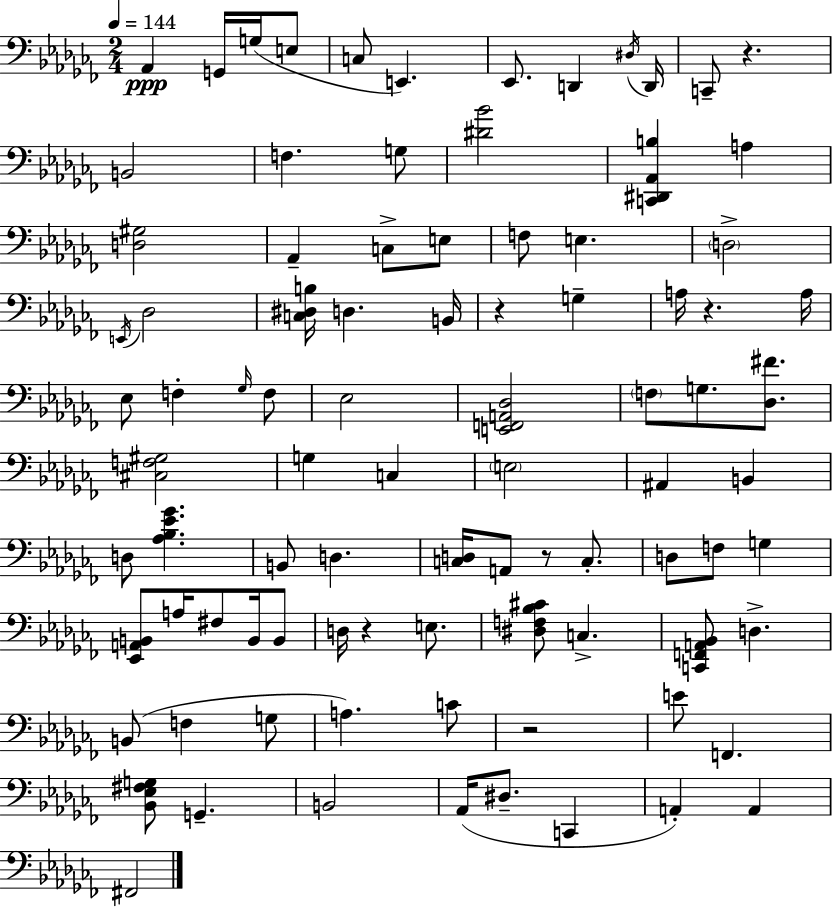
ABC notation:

X:1
T:
M:2/4
L:1/8
Q:1/4=144
K:Abm clef=bass
!ppp!A,,2 =G,,/2 (=G,/2 =E, | =C, =E,,3) | E,,3/2 =D,,2 {/^D,/2} =D,,/2 | !tenuto!=C,, z3 |
=B,,4 | =F,3 =G, | [^DB]4 | [=C,,^D,,A,,=B,]2 =A,2 |
[=D,^G,]4 | !tenuto!A,,2 !accent!=C, =E, | =F, =E,3 | !accent!=D,4 |
{/=E,,/2} D,4 | [=C,^D,=B,]/2 =D,3 =B,,/2 | z2 !tenuto!=G,2 | =A,/2 z3 =A,/2 |
E, .=F,2 {G,/2} =F, | E,4 | [=E,,=F,,=A,,D,]4 | =F, =G,3/2 [D,^F]3/2 |
[^C,=F,^G,]4 | =G,2 =C,2 | =E,4 | ^A,,2 =B,,2 |
=D, [A,B,EG]3 | =B,, =D,3 | [=C,=D,]/2 =A,, z .=C,3/2 | =D, =F, =G,2 |
[E,,=A,,=B,,] =A,/2 ^F, =B,,/2 =B,, | =D,/2 z2 =E,3/2 | [^D,=F,B,^C] !accent!=C,3 | [=C,,=F,,=A,,B,,] !accent!=D,3 |
(=B,, =F,2 =G, | =A,3) =C | z4 | =E =F,,3 |
[B,,E,^F,=G,] !tenuto!=G,,3 | =B,,4 | (A,,/2 !tenuto!^D,3/2 =C,,2 | .=A,,2) =A,,2 |
^F,,4 |]